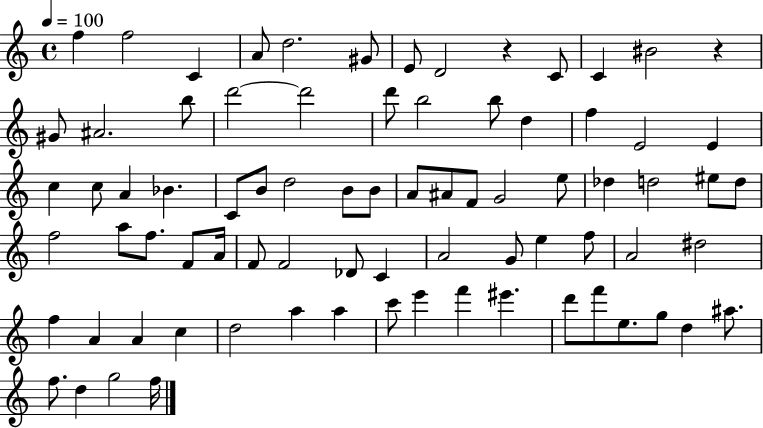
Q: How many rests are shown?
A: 2